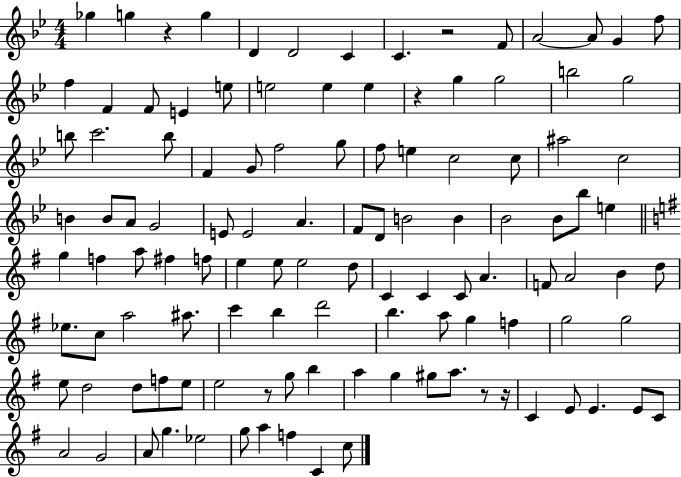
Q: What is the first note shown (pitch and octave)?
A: Gb5